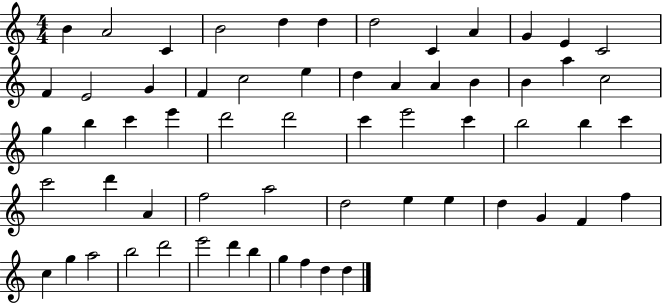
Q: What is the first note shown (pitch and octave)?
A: B4